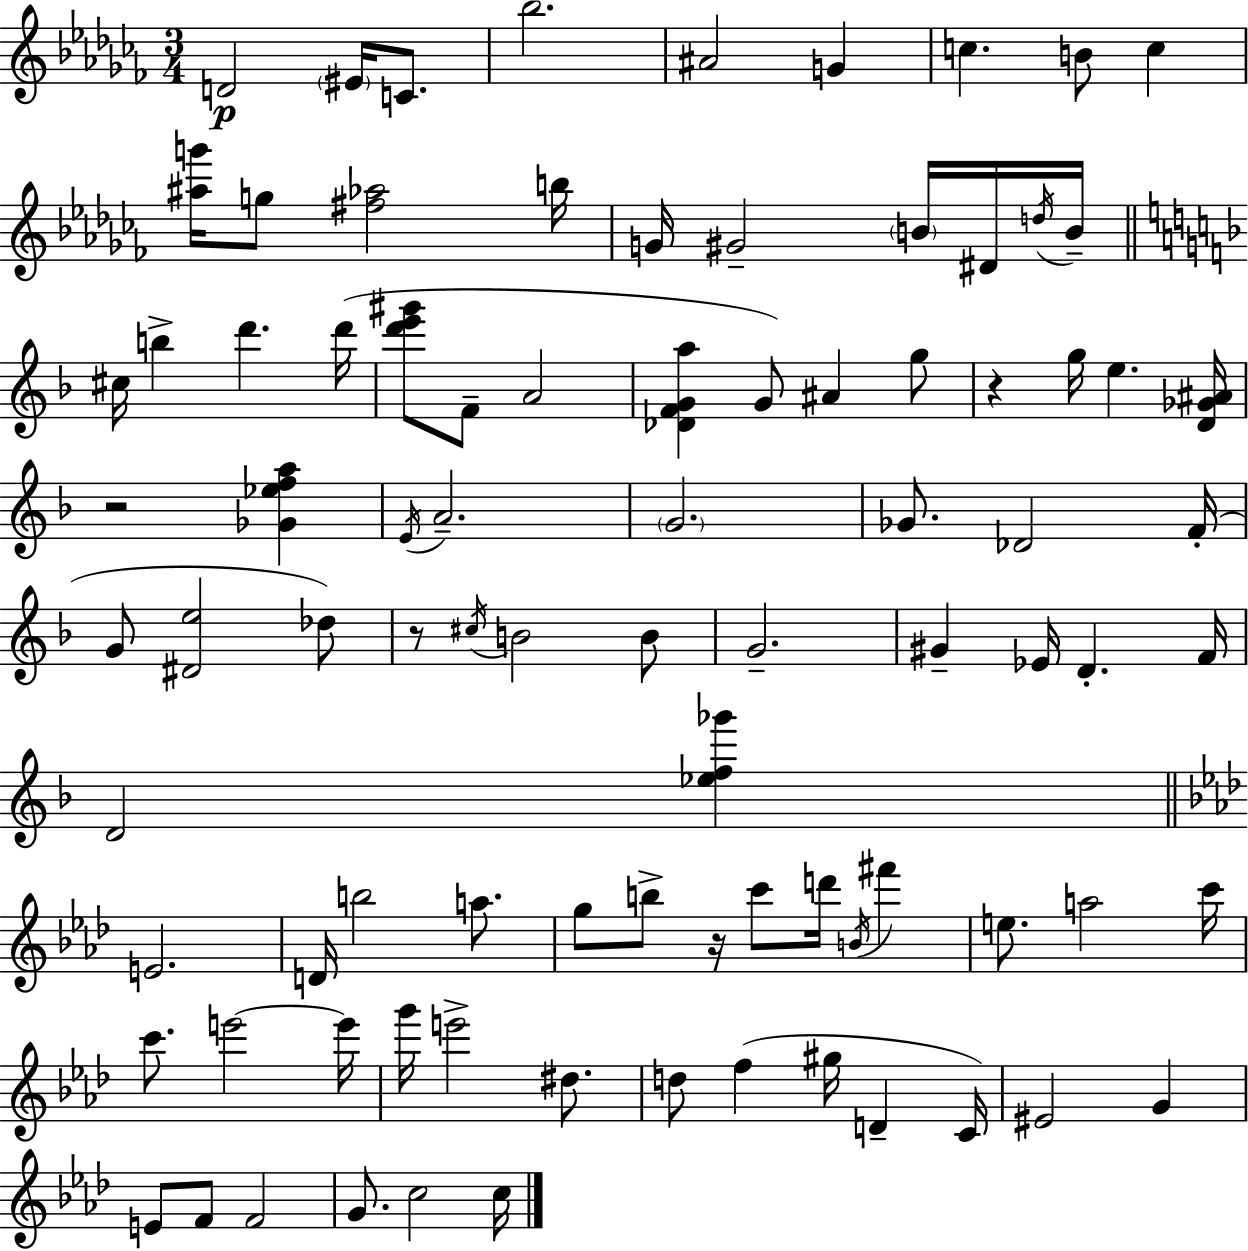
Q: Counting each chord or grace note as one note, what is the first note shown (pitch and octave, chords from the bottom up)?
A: D4